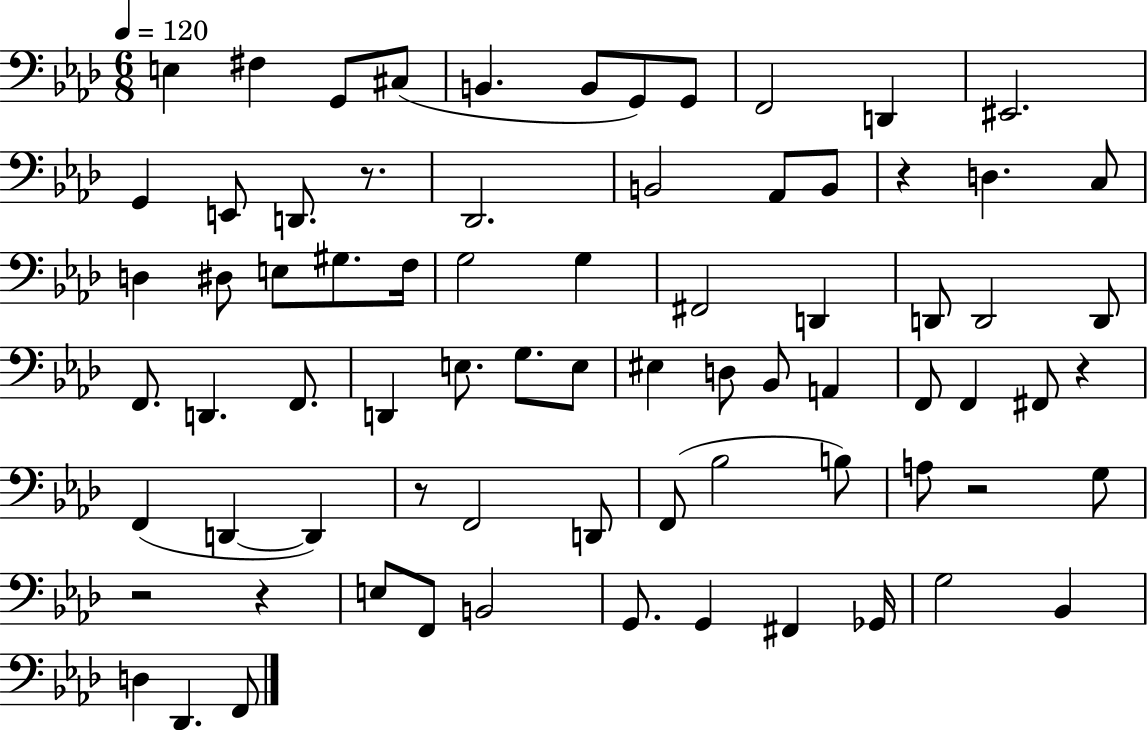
E3/q F#3/q G2/e C#3/e B2/q. B2/e G2/e G2/e F2/h D2/q E#2/h. G2/q E2/e D2/e. R/e. Db2/h. B2/h Ab2/e B2/e R/q D3/q. C3/e D3/q D#3/e E3/e G#3/e. F3/s G3/h G3/q F#2/h D2/q D2/e D2/h D2/e F2/e. D2/q. F2/e. D2/q E3/e. G3/e. E3/e E#3/q D3/e Bb2/e A2/q F2/e F2/q F#2/e R/q F2/q D2/q D2/q R/e F2/h D2/e F2/e Bb3/h B3/e A3/e R/h G3/e R/h R/q E3/e F2/e B2/h G2/e. G2/q F#2/q Gb2/s G3/h Bb2/q D3/q Db2/q. F2/e